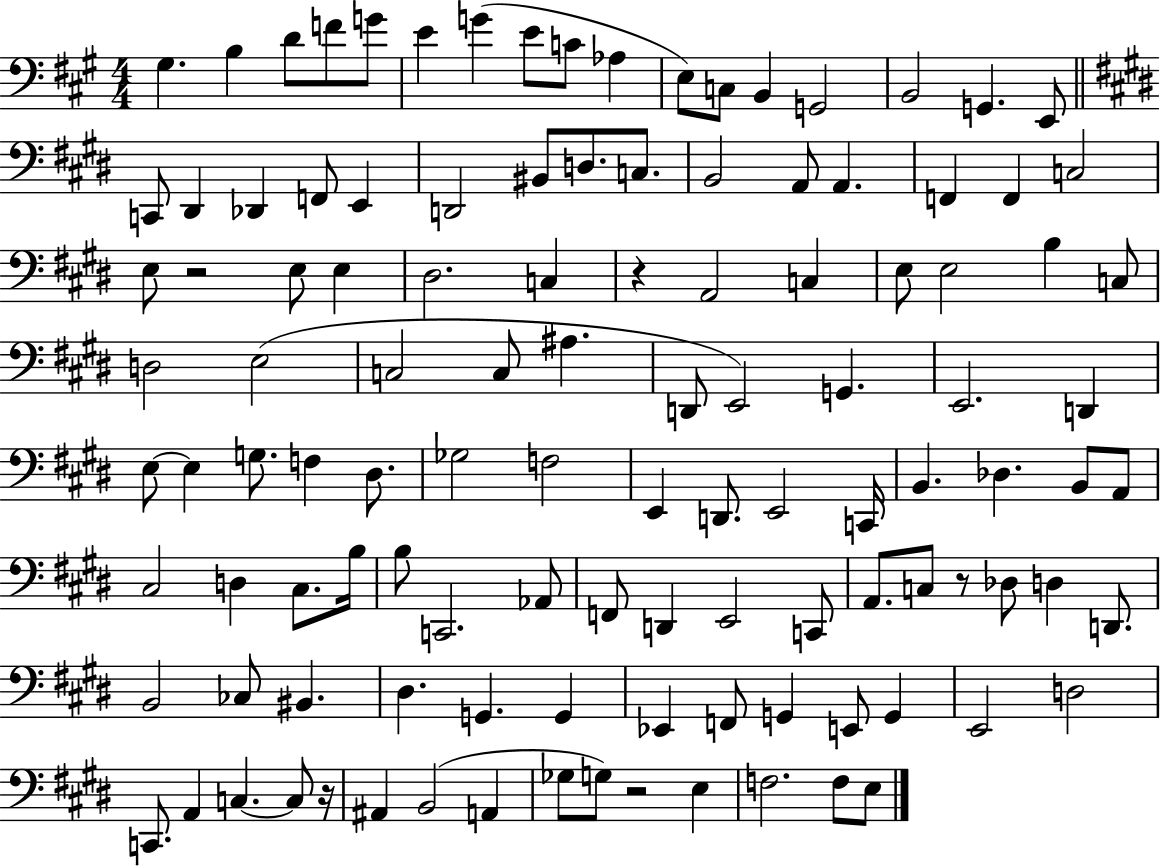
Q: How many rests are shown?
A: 5